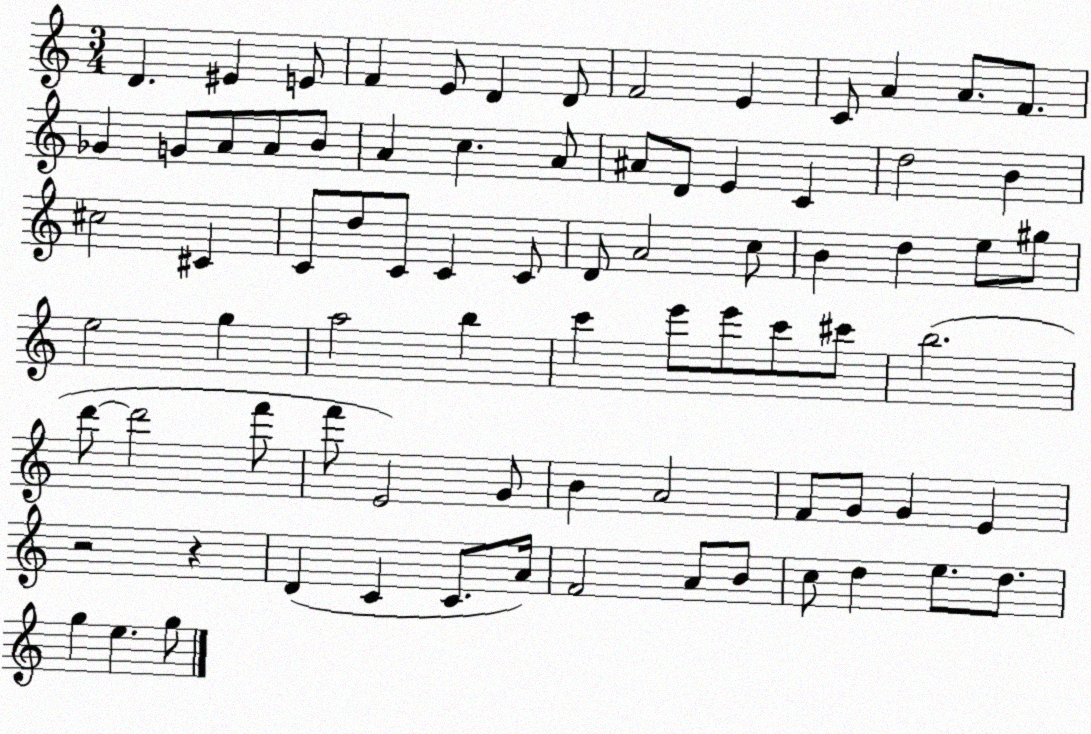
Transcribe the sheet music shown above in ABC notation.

X:1
T:
M:3/4
L:1/8
K:C
D3 ^E2 =E | F2 E D2 D | F4 E2 | C A2 A3/2 F3/2 |
_G2 =G A A B | A2 c3 A | ^A D E2 C2 | d4 B2 |
^c4 ^C2 | C d C C2 C | D A4 c | B2 d2 e ^g |
e4 g2 | a4 b2 | c'2 e' e' c' ^c' | (b6 |
d'- d'4 f' | f' E4) G | B2 A4 | F G G2 E2 |
z4 z2 | (D2 C2 C3/2 A/2) | F4 A B | c d2 e3/2 d3/2 |
g2 e3 g |]